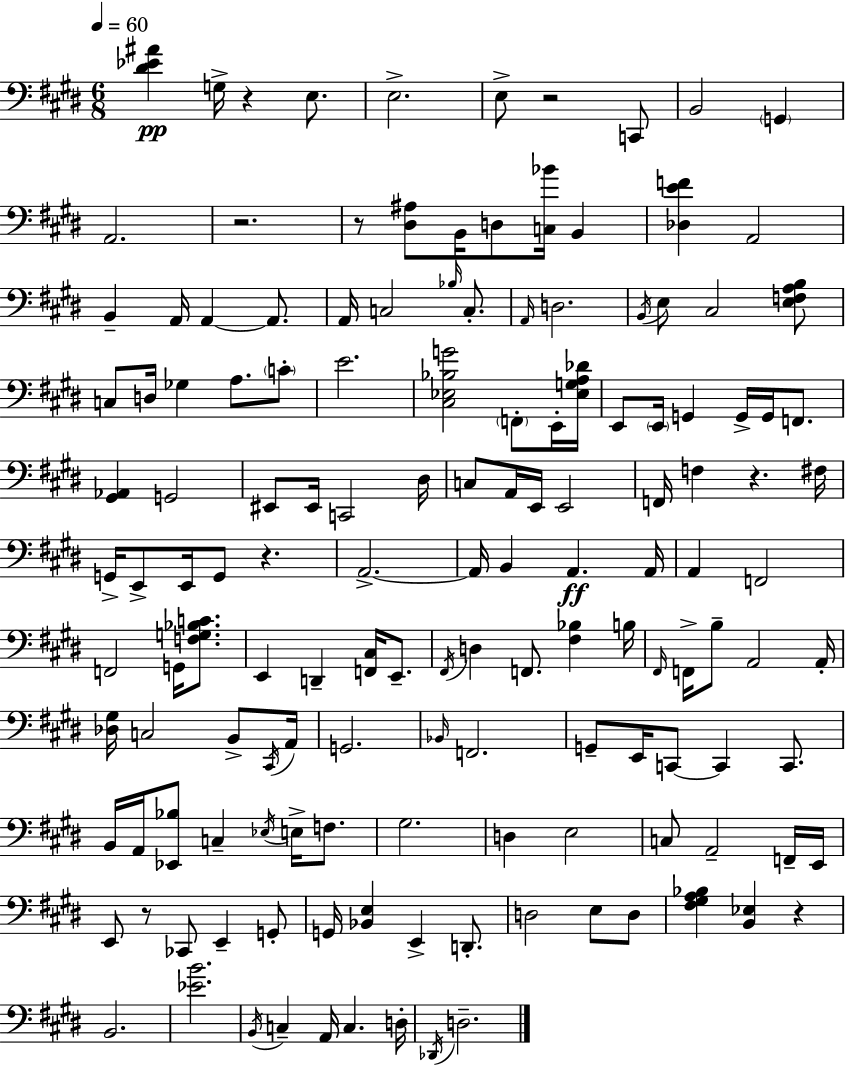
{
  \clef bass
  \numericTimeSignature
  \time 6/8
  \key e \major
  \tempo 4 = 60
  <dis' ees' ais'>4\pp g16-> r4 e8. | e2.-> | e8-> r2 c,8 | b,2 \parenthesize g,4 | \break a,2. | r2. | r8 <dis ais>8 b,16 d8 <c bes'>16 b,4 | <des e' f'>4 a,2 | \break b,4-- a,16 a,4~ a,8. | a,16 c2 \grace { bes16 } c8.-. | \grace { a,16 } d2. | \acciaccatura { b,16 } e8 cis2 <e f a b>8 | \break c8 d16 ges4 a8. \parenthesize c'8-. | e'2. | <cis ees bes g'>2 \parenthesize f,8-. e,16-. <ees g a des'>16 | e,8 \parenthesize e,16 g,4 g,16-> g,16 f,8. | \break <gis, aes,>4 g,2 | eis,8 eis,16 c,2 dis16 | c8 a,16 e,16 e,2 | f,16 f4 r4. fis16 | \break g,16-> e,8-> e,16 g,8 r4. | a,2.->~ | a,16 b,4 a,4.\ff a,16 | a,4 f,2 | \break f,2 g,16 <f g bes c'>8. | e,4 d,4-- <f, cis>16 e,8.-- | \acciaccatura { fis,16 } d4 f,8. <fis bes>4 b16 | \grace { fis,16 } f,16-> b8-- a,2 a,16-. | \break <des gis>16 c2 b,8-> \acciaccatura { cis,16 } a,16 | g,2. | \grace { bes,16 } f,2. | g,8-- e,16 c,8~ c,4 c,8. | \break b,16 a,16 <ees, bes>8 c4-- \acciaccatura { ees16 } e16-> f8. | gis2. | d4 e2 | c8 a,2-- f,16-- e,16 | \break e,8 r8 ces,8 e,4-- g,8-. | g,16 <bes, e>4 e,4-> d,8.-. | d2 e8 d8 | <fis gis a bes>4 <b, ees>4 r4 | \break b,2. | <ees' b'>2. | \acciaccatura { b,16 } c4-- a,16 c4. d16-. | \acciaccatura { des,16 } d2.-- | \break \bar "|."
}